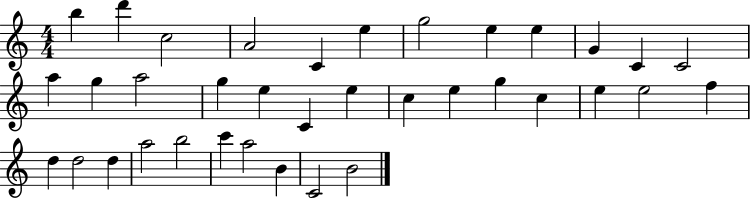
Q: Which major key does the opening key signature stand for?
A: C major